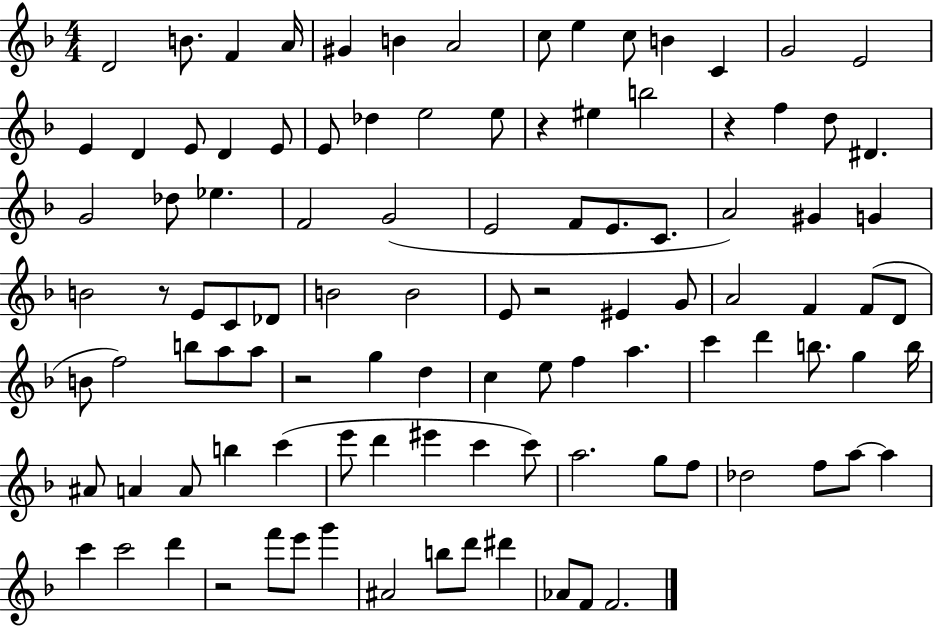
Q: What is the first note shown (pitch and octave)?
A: D4